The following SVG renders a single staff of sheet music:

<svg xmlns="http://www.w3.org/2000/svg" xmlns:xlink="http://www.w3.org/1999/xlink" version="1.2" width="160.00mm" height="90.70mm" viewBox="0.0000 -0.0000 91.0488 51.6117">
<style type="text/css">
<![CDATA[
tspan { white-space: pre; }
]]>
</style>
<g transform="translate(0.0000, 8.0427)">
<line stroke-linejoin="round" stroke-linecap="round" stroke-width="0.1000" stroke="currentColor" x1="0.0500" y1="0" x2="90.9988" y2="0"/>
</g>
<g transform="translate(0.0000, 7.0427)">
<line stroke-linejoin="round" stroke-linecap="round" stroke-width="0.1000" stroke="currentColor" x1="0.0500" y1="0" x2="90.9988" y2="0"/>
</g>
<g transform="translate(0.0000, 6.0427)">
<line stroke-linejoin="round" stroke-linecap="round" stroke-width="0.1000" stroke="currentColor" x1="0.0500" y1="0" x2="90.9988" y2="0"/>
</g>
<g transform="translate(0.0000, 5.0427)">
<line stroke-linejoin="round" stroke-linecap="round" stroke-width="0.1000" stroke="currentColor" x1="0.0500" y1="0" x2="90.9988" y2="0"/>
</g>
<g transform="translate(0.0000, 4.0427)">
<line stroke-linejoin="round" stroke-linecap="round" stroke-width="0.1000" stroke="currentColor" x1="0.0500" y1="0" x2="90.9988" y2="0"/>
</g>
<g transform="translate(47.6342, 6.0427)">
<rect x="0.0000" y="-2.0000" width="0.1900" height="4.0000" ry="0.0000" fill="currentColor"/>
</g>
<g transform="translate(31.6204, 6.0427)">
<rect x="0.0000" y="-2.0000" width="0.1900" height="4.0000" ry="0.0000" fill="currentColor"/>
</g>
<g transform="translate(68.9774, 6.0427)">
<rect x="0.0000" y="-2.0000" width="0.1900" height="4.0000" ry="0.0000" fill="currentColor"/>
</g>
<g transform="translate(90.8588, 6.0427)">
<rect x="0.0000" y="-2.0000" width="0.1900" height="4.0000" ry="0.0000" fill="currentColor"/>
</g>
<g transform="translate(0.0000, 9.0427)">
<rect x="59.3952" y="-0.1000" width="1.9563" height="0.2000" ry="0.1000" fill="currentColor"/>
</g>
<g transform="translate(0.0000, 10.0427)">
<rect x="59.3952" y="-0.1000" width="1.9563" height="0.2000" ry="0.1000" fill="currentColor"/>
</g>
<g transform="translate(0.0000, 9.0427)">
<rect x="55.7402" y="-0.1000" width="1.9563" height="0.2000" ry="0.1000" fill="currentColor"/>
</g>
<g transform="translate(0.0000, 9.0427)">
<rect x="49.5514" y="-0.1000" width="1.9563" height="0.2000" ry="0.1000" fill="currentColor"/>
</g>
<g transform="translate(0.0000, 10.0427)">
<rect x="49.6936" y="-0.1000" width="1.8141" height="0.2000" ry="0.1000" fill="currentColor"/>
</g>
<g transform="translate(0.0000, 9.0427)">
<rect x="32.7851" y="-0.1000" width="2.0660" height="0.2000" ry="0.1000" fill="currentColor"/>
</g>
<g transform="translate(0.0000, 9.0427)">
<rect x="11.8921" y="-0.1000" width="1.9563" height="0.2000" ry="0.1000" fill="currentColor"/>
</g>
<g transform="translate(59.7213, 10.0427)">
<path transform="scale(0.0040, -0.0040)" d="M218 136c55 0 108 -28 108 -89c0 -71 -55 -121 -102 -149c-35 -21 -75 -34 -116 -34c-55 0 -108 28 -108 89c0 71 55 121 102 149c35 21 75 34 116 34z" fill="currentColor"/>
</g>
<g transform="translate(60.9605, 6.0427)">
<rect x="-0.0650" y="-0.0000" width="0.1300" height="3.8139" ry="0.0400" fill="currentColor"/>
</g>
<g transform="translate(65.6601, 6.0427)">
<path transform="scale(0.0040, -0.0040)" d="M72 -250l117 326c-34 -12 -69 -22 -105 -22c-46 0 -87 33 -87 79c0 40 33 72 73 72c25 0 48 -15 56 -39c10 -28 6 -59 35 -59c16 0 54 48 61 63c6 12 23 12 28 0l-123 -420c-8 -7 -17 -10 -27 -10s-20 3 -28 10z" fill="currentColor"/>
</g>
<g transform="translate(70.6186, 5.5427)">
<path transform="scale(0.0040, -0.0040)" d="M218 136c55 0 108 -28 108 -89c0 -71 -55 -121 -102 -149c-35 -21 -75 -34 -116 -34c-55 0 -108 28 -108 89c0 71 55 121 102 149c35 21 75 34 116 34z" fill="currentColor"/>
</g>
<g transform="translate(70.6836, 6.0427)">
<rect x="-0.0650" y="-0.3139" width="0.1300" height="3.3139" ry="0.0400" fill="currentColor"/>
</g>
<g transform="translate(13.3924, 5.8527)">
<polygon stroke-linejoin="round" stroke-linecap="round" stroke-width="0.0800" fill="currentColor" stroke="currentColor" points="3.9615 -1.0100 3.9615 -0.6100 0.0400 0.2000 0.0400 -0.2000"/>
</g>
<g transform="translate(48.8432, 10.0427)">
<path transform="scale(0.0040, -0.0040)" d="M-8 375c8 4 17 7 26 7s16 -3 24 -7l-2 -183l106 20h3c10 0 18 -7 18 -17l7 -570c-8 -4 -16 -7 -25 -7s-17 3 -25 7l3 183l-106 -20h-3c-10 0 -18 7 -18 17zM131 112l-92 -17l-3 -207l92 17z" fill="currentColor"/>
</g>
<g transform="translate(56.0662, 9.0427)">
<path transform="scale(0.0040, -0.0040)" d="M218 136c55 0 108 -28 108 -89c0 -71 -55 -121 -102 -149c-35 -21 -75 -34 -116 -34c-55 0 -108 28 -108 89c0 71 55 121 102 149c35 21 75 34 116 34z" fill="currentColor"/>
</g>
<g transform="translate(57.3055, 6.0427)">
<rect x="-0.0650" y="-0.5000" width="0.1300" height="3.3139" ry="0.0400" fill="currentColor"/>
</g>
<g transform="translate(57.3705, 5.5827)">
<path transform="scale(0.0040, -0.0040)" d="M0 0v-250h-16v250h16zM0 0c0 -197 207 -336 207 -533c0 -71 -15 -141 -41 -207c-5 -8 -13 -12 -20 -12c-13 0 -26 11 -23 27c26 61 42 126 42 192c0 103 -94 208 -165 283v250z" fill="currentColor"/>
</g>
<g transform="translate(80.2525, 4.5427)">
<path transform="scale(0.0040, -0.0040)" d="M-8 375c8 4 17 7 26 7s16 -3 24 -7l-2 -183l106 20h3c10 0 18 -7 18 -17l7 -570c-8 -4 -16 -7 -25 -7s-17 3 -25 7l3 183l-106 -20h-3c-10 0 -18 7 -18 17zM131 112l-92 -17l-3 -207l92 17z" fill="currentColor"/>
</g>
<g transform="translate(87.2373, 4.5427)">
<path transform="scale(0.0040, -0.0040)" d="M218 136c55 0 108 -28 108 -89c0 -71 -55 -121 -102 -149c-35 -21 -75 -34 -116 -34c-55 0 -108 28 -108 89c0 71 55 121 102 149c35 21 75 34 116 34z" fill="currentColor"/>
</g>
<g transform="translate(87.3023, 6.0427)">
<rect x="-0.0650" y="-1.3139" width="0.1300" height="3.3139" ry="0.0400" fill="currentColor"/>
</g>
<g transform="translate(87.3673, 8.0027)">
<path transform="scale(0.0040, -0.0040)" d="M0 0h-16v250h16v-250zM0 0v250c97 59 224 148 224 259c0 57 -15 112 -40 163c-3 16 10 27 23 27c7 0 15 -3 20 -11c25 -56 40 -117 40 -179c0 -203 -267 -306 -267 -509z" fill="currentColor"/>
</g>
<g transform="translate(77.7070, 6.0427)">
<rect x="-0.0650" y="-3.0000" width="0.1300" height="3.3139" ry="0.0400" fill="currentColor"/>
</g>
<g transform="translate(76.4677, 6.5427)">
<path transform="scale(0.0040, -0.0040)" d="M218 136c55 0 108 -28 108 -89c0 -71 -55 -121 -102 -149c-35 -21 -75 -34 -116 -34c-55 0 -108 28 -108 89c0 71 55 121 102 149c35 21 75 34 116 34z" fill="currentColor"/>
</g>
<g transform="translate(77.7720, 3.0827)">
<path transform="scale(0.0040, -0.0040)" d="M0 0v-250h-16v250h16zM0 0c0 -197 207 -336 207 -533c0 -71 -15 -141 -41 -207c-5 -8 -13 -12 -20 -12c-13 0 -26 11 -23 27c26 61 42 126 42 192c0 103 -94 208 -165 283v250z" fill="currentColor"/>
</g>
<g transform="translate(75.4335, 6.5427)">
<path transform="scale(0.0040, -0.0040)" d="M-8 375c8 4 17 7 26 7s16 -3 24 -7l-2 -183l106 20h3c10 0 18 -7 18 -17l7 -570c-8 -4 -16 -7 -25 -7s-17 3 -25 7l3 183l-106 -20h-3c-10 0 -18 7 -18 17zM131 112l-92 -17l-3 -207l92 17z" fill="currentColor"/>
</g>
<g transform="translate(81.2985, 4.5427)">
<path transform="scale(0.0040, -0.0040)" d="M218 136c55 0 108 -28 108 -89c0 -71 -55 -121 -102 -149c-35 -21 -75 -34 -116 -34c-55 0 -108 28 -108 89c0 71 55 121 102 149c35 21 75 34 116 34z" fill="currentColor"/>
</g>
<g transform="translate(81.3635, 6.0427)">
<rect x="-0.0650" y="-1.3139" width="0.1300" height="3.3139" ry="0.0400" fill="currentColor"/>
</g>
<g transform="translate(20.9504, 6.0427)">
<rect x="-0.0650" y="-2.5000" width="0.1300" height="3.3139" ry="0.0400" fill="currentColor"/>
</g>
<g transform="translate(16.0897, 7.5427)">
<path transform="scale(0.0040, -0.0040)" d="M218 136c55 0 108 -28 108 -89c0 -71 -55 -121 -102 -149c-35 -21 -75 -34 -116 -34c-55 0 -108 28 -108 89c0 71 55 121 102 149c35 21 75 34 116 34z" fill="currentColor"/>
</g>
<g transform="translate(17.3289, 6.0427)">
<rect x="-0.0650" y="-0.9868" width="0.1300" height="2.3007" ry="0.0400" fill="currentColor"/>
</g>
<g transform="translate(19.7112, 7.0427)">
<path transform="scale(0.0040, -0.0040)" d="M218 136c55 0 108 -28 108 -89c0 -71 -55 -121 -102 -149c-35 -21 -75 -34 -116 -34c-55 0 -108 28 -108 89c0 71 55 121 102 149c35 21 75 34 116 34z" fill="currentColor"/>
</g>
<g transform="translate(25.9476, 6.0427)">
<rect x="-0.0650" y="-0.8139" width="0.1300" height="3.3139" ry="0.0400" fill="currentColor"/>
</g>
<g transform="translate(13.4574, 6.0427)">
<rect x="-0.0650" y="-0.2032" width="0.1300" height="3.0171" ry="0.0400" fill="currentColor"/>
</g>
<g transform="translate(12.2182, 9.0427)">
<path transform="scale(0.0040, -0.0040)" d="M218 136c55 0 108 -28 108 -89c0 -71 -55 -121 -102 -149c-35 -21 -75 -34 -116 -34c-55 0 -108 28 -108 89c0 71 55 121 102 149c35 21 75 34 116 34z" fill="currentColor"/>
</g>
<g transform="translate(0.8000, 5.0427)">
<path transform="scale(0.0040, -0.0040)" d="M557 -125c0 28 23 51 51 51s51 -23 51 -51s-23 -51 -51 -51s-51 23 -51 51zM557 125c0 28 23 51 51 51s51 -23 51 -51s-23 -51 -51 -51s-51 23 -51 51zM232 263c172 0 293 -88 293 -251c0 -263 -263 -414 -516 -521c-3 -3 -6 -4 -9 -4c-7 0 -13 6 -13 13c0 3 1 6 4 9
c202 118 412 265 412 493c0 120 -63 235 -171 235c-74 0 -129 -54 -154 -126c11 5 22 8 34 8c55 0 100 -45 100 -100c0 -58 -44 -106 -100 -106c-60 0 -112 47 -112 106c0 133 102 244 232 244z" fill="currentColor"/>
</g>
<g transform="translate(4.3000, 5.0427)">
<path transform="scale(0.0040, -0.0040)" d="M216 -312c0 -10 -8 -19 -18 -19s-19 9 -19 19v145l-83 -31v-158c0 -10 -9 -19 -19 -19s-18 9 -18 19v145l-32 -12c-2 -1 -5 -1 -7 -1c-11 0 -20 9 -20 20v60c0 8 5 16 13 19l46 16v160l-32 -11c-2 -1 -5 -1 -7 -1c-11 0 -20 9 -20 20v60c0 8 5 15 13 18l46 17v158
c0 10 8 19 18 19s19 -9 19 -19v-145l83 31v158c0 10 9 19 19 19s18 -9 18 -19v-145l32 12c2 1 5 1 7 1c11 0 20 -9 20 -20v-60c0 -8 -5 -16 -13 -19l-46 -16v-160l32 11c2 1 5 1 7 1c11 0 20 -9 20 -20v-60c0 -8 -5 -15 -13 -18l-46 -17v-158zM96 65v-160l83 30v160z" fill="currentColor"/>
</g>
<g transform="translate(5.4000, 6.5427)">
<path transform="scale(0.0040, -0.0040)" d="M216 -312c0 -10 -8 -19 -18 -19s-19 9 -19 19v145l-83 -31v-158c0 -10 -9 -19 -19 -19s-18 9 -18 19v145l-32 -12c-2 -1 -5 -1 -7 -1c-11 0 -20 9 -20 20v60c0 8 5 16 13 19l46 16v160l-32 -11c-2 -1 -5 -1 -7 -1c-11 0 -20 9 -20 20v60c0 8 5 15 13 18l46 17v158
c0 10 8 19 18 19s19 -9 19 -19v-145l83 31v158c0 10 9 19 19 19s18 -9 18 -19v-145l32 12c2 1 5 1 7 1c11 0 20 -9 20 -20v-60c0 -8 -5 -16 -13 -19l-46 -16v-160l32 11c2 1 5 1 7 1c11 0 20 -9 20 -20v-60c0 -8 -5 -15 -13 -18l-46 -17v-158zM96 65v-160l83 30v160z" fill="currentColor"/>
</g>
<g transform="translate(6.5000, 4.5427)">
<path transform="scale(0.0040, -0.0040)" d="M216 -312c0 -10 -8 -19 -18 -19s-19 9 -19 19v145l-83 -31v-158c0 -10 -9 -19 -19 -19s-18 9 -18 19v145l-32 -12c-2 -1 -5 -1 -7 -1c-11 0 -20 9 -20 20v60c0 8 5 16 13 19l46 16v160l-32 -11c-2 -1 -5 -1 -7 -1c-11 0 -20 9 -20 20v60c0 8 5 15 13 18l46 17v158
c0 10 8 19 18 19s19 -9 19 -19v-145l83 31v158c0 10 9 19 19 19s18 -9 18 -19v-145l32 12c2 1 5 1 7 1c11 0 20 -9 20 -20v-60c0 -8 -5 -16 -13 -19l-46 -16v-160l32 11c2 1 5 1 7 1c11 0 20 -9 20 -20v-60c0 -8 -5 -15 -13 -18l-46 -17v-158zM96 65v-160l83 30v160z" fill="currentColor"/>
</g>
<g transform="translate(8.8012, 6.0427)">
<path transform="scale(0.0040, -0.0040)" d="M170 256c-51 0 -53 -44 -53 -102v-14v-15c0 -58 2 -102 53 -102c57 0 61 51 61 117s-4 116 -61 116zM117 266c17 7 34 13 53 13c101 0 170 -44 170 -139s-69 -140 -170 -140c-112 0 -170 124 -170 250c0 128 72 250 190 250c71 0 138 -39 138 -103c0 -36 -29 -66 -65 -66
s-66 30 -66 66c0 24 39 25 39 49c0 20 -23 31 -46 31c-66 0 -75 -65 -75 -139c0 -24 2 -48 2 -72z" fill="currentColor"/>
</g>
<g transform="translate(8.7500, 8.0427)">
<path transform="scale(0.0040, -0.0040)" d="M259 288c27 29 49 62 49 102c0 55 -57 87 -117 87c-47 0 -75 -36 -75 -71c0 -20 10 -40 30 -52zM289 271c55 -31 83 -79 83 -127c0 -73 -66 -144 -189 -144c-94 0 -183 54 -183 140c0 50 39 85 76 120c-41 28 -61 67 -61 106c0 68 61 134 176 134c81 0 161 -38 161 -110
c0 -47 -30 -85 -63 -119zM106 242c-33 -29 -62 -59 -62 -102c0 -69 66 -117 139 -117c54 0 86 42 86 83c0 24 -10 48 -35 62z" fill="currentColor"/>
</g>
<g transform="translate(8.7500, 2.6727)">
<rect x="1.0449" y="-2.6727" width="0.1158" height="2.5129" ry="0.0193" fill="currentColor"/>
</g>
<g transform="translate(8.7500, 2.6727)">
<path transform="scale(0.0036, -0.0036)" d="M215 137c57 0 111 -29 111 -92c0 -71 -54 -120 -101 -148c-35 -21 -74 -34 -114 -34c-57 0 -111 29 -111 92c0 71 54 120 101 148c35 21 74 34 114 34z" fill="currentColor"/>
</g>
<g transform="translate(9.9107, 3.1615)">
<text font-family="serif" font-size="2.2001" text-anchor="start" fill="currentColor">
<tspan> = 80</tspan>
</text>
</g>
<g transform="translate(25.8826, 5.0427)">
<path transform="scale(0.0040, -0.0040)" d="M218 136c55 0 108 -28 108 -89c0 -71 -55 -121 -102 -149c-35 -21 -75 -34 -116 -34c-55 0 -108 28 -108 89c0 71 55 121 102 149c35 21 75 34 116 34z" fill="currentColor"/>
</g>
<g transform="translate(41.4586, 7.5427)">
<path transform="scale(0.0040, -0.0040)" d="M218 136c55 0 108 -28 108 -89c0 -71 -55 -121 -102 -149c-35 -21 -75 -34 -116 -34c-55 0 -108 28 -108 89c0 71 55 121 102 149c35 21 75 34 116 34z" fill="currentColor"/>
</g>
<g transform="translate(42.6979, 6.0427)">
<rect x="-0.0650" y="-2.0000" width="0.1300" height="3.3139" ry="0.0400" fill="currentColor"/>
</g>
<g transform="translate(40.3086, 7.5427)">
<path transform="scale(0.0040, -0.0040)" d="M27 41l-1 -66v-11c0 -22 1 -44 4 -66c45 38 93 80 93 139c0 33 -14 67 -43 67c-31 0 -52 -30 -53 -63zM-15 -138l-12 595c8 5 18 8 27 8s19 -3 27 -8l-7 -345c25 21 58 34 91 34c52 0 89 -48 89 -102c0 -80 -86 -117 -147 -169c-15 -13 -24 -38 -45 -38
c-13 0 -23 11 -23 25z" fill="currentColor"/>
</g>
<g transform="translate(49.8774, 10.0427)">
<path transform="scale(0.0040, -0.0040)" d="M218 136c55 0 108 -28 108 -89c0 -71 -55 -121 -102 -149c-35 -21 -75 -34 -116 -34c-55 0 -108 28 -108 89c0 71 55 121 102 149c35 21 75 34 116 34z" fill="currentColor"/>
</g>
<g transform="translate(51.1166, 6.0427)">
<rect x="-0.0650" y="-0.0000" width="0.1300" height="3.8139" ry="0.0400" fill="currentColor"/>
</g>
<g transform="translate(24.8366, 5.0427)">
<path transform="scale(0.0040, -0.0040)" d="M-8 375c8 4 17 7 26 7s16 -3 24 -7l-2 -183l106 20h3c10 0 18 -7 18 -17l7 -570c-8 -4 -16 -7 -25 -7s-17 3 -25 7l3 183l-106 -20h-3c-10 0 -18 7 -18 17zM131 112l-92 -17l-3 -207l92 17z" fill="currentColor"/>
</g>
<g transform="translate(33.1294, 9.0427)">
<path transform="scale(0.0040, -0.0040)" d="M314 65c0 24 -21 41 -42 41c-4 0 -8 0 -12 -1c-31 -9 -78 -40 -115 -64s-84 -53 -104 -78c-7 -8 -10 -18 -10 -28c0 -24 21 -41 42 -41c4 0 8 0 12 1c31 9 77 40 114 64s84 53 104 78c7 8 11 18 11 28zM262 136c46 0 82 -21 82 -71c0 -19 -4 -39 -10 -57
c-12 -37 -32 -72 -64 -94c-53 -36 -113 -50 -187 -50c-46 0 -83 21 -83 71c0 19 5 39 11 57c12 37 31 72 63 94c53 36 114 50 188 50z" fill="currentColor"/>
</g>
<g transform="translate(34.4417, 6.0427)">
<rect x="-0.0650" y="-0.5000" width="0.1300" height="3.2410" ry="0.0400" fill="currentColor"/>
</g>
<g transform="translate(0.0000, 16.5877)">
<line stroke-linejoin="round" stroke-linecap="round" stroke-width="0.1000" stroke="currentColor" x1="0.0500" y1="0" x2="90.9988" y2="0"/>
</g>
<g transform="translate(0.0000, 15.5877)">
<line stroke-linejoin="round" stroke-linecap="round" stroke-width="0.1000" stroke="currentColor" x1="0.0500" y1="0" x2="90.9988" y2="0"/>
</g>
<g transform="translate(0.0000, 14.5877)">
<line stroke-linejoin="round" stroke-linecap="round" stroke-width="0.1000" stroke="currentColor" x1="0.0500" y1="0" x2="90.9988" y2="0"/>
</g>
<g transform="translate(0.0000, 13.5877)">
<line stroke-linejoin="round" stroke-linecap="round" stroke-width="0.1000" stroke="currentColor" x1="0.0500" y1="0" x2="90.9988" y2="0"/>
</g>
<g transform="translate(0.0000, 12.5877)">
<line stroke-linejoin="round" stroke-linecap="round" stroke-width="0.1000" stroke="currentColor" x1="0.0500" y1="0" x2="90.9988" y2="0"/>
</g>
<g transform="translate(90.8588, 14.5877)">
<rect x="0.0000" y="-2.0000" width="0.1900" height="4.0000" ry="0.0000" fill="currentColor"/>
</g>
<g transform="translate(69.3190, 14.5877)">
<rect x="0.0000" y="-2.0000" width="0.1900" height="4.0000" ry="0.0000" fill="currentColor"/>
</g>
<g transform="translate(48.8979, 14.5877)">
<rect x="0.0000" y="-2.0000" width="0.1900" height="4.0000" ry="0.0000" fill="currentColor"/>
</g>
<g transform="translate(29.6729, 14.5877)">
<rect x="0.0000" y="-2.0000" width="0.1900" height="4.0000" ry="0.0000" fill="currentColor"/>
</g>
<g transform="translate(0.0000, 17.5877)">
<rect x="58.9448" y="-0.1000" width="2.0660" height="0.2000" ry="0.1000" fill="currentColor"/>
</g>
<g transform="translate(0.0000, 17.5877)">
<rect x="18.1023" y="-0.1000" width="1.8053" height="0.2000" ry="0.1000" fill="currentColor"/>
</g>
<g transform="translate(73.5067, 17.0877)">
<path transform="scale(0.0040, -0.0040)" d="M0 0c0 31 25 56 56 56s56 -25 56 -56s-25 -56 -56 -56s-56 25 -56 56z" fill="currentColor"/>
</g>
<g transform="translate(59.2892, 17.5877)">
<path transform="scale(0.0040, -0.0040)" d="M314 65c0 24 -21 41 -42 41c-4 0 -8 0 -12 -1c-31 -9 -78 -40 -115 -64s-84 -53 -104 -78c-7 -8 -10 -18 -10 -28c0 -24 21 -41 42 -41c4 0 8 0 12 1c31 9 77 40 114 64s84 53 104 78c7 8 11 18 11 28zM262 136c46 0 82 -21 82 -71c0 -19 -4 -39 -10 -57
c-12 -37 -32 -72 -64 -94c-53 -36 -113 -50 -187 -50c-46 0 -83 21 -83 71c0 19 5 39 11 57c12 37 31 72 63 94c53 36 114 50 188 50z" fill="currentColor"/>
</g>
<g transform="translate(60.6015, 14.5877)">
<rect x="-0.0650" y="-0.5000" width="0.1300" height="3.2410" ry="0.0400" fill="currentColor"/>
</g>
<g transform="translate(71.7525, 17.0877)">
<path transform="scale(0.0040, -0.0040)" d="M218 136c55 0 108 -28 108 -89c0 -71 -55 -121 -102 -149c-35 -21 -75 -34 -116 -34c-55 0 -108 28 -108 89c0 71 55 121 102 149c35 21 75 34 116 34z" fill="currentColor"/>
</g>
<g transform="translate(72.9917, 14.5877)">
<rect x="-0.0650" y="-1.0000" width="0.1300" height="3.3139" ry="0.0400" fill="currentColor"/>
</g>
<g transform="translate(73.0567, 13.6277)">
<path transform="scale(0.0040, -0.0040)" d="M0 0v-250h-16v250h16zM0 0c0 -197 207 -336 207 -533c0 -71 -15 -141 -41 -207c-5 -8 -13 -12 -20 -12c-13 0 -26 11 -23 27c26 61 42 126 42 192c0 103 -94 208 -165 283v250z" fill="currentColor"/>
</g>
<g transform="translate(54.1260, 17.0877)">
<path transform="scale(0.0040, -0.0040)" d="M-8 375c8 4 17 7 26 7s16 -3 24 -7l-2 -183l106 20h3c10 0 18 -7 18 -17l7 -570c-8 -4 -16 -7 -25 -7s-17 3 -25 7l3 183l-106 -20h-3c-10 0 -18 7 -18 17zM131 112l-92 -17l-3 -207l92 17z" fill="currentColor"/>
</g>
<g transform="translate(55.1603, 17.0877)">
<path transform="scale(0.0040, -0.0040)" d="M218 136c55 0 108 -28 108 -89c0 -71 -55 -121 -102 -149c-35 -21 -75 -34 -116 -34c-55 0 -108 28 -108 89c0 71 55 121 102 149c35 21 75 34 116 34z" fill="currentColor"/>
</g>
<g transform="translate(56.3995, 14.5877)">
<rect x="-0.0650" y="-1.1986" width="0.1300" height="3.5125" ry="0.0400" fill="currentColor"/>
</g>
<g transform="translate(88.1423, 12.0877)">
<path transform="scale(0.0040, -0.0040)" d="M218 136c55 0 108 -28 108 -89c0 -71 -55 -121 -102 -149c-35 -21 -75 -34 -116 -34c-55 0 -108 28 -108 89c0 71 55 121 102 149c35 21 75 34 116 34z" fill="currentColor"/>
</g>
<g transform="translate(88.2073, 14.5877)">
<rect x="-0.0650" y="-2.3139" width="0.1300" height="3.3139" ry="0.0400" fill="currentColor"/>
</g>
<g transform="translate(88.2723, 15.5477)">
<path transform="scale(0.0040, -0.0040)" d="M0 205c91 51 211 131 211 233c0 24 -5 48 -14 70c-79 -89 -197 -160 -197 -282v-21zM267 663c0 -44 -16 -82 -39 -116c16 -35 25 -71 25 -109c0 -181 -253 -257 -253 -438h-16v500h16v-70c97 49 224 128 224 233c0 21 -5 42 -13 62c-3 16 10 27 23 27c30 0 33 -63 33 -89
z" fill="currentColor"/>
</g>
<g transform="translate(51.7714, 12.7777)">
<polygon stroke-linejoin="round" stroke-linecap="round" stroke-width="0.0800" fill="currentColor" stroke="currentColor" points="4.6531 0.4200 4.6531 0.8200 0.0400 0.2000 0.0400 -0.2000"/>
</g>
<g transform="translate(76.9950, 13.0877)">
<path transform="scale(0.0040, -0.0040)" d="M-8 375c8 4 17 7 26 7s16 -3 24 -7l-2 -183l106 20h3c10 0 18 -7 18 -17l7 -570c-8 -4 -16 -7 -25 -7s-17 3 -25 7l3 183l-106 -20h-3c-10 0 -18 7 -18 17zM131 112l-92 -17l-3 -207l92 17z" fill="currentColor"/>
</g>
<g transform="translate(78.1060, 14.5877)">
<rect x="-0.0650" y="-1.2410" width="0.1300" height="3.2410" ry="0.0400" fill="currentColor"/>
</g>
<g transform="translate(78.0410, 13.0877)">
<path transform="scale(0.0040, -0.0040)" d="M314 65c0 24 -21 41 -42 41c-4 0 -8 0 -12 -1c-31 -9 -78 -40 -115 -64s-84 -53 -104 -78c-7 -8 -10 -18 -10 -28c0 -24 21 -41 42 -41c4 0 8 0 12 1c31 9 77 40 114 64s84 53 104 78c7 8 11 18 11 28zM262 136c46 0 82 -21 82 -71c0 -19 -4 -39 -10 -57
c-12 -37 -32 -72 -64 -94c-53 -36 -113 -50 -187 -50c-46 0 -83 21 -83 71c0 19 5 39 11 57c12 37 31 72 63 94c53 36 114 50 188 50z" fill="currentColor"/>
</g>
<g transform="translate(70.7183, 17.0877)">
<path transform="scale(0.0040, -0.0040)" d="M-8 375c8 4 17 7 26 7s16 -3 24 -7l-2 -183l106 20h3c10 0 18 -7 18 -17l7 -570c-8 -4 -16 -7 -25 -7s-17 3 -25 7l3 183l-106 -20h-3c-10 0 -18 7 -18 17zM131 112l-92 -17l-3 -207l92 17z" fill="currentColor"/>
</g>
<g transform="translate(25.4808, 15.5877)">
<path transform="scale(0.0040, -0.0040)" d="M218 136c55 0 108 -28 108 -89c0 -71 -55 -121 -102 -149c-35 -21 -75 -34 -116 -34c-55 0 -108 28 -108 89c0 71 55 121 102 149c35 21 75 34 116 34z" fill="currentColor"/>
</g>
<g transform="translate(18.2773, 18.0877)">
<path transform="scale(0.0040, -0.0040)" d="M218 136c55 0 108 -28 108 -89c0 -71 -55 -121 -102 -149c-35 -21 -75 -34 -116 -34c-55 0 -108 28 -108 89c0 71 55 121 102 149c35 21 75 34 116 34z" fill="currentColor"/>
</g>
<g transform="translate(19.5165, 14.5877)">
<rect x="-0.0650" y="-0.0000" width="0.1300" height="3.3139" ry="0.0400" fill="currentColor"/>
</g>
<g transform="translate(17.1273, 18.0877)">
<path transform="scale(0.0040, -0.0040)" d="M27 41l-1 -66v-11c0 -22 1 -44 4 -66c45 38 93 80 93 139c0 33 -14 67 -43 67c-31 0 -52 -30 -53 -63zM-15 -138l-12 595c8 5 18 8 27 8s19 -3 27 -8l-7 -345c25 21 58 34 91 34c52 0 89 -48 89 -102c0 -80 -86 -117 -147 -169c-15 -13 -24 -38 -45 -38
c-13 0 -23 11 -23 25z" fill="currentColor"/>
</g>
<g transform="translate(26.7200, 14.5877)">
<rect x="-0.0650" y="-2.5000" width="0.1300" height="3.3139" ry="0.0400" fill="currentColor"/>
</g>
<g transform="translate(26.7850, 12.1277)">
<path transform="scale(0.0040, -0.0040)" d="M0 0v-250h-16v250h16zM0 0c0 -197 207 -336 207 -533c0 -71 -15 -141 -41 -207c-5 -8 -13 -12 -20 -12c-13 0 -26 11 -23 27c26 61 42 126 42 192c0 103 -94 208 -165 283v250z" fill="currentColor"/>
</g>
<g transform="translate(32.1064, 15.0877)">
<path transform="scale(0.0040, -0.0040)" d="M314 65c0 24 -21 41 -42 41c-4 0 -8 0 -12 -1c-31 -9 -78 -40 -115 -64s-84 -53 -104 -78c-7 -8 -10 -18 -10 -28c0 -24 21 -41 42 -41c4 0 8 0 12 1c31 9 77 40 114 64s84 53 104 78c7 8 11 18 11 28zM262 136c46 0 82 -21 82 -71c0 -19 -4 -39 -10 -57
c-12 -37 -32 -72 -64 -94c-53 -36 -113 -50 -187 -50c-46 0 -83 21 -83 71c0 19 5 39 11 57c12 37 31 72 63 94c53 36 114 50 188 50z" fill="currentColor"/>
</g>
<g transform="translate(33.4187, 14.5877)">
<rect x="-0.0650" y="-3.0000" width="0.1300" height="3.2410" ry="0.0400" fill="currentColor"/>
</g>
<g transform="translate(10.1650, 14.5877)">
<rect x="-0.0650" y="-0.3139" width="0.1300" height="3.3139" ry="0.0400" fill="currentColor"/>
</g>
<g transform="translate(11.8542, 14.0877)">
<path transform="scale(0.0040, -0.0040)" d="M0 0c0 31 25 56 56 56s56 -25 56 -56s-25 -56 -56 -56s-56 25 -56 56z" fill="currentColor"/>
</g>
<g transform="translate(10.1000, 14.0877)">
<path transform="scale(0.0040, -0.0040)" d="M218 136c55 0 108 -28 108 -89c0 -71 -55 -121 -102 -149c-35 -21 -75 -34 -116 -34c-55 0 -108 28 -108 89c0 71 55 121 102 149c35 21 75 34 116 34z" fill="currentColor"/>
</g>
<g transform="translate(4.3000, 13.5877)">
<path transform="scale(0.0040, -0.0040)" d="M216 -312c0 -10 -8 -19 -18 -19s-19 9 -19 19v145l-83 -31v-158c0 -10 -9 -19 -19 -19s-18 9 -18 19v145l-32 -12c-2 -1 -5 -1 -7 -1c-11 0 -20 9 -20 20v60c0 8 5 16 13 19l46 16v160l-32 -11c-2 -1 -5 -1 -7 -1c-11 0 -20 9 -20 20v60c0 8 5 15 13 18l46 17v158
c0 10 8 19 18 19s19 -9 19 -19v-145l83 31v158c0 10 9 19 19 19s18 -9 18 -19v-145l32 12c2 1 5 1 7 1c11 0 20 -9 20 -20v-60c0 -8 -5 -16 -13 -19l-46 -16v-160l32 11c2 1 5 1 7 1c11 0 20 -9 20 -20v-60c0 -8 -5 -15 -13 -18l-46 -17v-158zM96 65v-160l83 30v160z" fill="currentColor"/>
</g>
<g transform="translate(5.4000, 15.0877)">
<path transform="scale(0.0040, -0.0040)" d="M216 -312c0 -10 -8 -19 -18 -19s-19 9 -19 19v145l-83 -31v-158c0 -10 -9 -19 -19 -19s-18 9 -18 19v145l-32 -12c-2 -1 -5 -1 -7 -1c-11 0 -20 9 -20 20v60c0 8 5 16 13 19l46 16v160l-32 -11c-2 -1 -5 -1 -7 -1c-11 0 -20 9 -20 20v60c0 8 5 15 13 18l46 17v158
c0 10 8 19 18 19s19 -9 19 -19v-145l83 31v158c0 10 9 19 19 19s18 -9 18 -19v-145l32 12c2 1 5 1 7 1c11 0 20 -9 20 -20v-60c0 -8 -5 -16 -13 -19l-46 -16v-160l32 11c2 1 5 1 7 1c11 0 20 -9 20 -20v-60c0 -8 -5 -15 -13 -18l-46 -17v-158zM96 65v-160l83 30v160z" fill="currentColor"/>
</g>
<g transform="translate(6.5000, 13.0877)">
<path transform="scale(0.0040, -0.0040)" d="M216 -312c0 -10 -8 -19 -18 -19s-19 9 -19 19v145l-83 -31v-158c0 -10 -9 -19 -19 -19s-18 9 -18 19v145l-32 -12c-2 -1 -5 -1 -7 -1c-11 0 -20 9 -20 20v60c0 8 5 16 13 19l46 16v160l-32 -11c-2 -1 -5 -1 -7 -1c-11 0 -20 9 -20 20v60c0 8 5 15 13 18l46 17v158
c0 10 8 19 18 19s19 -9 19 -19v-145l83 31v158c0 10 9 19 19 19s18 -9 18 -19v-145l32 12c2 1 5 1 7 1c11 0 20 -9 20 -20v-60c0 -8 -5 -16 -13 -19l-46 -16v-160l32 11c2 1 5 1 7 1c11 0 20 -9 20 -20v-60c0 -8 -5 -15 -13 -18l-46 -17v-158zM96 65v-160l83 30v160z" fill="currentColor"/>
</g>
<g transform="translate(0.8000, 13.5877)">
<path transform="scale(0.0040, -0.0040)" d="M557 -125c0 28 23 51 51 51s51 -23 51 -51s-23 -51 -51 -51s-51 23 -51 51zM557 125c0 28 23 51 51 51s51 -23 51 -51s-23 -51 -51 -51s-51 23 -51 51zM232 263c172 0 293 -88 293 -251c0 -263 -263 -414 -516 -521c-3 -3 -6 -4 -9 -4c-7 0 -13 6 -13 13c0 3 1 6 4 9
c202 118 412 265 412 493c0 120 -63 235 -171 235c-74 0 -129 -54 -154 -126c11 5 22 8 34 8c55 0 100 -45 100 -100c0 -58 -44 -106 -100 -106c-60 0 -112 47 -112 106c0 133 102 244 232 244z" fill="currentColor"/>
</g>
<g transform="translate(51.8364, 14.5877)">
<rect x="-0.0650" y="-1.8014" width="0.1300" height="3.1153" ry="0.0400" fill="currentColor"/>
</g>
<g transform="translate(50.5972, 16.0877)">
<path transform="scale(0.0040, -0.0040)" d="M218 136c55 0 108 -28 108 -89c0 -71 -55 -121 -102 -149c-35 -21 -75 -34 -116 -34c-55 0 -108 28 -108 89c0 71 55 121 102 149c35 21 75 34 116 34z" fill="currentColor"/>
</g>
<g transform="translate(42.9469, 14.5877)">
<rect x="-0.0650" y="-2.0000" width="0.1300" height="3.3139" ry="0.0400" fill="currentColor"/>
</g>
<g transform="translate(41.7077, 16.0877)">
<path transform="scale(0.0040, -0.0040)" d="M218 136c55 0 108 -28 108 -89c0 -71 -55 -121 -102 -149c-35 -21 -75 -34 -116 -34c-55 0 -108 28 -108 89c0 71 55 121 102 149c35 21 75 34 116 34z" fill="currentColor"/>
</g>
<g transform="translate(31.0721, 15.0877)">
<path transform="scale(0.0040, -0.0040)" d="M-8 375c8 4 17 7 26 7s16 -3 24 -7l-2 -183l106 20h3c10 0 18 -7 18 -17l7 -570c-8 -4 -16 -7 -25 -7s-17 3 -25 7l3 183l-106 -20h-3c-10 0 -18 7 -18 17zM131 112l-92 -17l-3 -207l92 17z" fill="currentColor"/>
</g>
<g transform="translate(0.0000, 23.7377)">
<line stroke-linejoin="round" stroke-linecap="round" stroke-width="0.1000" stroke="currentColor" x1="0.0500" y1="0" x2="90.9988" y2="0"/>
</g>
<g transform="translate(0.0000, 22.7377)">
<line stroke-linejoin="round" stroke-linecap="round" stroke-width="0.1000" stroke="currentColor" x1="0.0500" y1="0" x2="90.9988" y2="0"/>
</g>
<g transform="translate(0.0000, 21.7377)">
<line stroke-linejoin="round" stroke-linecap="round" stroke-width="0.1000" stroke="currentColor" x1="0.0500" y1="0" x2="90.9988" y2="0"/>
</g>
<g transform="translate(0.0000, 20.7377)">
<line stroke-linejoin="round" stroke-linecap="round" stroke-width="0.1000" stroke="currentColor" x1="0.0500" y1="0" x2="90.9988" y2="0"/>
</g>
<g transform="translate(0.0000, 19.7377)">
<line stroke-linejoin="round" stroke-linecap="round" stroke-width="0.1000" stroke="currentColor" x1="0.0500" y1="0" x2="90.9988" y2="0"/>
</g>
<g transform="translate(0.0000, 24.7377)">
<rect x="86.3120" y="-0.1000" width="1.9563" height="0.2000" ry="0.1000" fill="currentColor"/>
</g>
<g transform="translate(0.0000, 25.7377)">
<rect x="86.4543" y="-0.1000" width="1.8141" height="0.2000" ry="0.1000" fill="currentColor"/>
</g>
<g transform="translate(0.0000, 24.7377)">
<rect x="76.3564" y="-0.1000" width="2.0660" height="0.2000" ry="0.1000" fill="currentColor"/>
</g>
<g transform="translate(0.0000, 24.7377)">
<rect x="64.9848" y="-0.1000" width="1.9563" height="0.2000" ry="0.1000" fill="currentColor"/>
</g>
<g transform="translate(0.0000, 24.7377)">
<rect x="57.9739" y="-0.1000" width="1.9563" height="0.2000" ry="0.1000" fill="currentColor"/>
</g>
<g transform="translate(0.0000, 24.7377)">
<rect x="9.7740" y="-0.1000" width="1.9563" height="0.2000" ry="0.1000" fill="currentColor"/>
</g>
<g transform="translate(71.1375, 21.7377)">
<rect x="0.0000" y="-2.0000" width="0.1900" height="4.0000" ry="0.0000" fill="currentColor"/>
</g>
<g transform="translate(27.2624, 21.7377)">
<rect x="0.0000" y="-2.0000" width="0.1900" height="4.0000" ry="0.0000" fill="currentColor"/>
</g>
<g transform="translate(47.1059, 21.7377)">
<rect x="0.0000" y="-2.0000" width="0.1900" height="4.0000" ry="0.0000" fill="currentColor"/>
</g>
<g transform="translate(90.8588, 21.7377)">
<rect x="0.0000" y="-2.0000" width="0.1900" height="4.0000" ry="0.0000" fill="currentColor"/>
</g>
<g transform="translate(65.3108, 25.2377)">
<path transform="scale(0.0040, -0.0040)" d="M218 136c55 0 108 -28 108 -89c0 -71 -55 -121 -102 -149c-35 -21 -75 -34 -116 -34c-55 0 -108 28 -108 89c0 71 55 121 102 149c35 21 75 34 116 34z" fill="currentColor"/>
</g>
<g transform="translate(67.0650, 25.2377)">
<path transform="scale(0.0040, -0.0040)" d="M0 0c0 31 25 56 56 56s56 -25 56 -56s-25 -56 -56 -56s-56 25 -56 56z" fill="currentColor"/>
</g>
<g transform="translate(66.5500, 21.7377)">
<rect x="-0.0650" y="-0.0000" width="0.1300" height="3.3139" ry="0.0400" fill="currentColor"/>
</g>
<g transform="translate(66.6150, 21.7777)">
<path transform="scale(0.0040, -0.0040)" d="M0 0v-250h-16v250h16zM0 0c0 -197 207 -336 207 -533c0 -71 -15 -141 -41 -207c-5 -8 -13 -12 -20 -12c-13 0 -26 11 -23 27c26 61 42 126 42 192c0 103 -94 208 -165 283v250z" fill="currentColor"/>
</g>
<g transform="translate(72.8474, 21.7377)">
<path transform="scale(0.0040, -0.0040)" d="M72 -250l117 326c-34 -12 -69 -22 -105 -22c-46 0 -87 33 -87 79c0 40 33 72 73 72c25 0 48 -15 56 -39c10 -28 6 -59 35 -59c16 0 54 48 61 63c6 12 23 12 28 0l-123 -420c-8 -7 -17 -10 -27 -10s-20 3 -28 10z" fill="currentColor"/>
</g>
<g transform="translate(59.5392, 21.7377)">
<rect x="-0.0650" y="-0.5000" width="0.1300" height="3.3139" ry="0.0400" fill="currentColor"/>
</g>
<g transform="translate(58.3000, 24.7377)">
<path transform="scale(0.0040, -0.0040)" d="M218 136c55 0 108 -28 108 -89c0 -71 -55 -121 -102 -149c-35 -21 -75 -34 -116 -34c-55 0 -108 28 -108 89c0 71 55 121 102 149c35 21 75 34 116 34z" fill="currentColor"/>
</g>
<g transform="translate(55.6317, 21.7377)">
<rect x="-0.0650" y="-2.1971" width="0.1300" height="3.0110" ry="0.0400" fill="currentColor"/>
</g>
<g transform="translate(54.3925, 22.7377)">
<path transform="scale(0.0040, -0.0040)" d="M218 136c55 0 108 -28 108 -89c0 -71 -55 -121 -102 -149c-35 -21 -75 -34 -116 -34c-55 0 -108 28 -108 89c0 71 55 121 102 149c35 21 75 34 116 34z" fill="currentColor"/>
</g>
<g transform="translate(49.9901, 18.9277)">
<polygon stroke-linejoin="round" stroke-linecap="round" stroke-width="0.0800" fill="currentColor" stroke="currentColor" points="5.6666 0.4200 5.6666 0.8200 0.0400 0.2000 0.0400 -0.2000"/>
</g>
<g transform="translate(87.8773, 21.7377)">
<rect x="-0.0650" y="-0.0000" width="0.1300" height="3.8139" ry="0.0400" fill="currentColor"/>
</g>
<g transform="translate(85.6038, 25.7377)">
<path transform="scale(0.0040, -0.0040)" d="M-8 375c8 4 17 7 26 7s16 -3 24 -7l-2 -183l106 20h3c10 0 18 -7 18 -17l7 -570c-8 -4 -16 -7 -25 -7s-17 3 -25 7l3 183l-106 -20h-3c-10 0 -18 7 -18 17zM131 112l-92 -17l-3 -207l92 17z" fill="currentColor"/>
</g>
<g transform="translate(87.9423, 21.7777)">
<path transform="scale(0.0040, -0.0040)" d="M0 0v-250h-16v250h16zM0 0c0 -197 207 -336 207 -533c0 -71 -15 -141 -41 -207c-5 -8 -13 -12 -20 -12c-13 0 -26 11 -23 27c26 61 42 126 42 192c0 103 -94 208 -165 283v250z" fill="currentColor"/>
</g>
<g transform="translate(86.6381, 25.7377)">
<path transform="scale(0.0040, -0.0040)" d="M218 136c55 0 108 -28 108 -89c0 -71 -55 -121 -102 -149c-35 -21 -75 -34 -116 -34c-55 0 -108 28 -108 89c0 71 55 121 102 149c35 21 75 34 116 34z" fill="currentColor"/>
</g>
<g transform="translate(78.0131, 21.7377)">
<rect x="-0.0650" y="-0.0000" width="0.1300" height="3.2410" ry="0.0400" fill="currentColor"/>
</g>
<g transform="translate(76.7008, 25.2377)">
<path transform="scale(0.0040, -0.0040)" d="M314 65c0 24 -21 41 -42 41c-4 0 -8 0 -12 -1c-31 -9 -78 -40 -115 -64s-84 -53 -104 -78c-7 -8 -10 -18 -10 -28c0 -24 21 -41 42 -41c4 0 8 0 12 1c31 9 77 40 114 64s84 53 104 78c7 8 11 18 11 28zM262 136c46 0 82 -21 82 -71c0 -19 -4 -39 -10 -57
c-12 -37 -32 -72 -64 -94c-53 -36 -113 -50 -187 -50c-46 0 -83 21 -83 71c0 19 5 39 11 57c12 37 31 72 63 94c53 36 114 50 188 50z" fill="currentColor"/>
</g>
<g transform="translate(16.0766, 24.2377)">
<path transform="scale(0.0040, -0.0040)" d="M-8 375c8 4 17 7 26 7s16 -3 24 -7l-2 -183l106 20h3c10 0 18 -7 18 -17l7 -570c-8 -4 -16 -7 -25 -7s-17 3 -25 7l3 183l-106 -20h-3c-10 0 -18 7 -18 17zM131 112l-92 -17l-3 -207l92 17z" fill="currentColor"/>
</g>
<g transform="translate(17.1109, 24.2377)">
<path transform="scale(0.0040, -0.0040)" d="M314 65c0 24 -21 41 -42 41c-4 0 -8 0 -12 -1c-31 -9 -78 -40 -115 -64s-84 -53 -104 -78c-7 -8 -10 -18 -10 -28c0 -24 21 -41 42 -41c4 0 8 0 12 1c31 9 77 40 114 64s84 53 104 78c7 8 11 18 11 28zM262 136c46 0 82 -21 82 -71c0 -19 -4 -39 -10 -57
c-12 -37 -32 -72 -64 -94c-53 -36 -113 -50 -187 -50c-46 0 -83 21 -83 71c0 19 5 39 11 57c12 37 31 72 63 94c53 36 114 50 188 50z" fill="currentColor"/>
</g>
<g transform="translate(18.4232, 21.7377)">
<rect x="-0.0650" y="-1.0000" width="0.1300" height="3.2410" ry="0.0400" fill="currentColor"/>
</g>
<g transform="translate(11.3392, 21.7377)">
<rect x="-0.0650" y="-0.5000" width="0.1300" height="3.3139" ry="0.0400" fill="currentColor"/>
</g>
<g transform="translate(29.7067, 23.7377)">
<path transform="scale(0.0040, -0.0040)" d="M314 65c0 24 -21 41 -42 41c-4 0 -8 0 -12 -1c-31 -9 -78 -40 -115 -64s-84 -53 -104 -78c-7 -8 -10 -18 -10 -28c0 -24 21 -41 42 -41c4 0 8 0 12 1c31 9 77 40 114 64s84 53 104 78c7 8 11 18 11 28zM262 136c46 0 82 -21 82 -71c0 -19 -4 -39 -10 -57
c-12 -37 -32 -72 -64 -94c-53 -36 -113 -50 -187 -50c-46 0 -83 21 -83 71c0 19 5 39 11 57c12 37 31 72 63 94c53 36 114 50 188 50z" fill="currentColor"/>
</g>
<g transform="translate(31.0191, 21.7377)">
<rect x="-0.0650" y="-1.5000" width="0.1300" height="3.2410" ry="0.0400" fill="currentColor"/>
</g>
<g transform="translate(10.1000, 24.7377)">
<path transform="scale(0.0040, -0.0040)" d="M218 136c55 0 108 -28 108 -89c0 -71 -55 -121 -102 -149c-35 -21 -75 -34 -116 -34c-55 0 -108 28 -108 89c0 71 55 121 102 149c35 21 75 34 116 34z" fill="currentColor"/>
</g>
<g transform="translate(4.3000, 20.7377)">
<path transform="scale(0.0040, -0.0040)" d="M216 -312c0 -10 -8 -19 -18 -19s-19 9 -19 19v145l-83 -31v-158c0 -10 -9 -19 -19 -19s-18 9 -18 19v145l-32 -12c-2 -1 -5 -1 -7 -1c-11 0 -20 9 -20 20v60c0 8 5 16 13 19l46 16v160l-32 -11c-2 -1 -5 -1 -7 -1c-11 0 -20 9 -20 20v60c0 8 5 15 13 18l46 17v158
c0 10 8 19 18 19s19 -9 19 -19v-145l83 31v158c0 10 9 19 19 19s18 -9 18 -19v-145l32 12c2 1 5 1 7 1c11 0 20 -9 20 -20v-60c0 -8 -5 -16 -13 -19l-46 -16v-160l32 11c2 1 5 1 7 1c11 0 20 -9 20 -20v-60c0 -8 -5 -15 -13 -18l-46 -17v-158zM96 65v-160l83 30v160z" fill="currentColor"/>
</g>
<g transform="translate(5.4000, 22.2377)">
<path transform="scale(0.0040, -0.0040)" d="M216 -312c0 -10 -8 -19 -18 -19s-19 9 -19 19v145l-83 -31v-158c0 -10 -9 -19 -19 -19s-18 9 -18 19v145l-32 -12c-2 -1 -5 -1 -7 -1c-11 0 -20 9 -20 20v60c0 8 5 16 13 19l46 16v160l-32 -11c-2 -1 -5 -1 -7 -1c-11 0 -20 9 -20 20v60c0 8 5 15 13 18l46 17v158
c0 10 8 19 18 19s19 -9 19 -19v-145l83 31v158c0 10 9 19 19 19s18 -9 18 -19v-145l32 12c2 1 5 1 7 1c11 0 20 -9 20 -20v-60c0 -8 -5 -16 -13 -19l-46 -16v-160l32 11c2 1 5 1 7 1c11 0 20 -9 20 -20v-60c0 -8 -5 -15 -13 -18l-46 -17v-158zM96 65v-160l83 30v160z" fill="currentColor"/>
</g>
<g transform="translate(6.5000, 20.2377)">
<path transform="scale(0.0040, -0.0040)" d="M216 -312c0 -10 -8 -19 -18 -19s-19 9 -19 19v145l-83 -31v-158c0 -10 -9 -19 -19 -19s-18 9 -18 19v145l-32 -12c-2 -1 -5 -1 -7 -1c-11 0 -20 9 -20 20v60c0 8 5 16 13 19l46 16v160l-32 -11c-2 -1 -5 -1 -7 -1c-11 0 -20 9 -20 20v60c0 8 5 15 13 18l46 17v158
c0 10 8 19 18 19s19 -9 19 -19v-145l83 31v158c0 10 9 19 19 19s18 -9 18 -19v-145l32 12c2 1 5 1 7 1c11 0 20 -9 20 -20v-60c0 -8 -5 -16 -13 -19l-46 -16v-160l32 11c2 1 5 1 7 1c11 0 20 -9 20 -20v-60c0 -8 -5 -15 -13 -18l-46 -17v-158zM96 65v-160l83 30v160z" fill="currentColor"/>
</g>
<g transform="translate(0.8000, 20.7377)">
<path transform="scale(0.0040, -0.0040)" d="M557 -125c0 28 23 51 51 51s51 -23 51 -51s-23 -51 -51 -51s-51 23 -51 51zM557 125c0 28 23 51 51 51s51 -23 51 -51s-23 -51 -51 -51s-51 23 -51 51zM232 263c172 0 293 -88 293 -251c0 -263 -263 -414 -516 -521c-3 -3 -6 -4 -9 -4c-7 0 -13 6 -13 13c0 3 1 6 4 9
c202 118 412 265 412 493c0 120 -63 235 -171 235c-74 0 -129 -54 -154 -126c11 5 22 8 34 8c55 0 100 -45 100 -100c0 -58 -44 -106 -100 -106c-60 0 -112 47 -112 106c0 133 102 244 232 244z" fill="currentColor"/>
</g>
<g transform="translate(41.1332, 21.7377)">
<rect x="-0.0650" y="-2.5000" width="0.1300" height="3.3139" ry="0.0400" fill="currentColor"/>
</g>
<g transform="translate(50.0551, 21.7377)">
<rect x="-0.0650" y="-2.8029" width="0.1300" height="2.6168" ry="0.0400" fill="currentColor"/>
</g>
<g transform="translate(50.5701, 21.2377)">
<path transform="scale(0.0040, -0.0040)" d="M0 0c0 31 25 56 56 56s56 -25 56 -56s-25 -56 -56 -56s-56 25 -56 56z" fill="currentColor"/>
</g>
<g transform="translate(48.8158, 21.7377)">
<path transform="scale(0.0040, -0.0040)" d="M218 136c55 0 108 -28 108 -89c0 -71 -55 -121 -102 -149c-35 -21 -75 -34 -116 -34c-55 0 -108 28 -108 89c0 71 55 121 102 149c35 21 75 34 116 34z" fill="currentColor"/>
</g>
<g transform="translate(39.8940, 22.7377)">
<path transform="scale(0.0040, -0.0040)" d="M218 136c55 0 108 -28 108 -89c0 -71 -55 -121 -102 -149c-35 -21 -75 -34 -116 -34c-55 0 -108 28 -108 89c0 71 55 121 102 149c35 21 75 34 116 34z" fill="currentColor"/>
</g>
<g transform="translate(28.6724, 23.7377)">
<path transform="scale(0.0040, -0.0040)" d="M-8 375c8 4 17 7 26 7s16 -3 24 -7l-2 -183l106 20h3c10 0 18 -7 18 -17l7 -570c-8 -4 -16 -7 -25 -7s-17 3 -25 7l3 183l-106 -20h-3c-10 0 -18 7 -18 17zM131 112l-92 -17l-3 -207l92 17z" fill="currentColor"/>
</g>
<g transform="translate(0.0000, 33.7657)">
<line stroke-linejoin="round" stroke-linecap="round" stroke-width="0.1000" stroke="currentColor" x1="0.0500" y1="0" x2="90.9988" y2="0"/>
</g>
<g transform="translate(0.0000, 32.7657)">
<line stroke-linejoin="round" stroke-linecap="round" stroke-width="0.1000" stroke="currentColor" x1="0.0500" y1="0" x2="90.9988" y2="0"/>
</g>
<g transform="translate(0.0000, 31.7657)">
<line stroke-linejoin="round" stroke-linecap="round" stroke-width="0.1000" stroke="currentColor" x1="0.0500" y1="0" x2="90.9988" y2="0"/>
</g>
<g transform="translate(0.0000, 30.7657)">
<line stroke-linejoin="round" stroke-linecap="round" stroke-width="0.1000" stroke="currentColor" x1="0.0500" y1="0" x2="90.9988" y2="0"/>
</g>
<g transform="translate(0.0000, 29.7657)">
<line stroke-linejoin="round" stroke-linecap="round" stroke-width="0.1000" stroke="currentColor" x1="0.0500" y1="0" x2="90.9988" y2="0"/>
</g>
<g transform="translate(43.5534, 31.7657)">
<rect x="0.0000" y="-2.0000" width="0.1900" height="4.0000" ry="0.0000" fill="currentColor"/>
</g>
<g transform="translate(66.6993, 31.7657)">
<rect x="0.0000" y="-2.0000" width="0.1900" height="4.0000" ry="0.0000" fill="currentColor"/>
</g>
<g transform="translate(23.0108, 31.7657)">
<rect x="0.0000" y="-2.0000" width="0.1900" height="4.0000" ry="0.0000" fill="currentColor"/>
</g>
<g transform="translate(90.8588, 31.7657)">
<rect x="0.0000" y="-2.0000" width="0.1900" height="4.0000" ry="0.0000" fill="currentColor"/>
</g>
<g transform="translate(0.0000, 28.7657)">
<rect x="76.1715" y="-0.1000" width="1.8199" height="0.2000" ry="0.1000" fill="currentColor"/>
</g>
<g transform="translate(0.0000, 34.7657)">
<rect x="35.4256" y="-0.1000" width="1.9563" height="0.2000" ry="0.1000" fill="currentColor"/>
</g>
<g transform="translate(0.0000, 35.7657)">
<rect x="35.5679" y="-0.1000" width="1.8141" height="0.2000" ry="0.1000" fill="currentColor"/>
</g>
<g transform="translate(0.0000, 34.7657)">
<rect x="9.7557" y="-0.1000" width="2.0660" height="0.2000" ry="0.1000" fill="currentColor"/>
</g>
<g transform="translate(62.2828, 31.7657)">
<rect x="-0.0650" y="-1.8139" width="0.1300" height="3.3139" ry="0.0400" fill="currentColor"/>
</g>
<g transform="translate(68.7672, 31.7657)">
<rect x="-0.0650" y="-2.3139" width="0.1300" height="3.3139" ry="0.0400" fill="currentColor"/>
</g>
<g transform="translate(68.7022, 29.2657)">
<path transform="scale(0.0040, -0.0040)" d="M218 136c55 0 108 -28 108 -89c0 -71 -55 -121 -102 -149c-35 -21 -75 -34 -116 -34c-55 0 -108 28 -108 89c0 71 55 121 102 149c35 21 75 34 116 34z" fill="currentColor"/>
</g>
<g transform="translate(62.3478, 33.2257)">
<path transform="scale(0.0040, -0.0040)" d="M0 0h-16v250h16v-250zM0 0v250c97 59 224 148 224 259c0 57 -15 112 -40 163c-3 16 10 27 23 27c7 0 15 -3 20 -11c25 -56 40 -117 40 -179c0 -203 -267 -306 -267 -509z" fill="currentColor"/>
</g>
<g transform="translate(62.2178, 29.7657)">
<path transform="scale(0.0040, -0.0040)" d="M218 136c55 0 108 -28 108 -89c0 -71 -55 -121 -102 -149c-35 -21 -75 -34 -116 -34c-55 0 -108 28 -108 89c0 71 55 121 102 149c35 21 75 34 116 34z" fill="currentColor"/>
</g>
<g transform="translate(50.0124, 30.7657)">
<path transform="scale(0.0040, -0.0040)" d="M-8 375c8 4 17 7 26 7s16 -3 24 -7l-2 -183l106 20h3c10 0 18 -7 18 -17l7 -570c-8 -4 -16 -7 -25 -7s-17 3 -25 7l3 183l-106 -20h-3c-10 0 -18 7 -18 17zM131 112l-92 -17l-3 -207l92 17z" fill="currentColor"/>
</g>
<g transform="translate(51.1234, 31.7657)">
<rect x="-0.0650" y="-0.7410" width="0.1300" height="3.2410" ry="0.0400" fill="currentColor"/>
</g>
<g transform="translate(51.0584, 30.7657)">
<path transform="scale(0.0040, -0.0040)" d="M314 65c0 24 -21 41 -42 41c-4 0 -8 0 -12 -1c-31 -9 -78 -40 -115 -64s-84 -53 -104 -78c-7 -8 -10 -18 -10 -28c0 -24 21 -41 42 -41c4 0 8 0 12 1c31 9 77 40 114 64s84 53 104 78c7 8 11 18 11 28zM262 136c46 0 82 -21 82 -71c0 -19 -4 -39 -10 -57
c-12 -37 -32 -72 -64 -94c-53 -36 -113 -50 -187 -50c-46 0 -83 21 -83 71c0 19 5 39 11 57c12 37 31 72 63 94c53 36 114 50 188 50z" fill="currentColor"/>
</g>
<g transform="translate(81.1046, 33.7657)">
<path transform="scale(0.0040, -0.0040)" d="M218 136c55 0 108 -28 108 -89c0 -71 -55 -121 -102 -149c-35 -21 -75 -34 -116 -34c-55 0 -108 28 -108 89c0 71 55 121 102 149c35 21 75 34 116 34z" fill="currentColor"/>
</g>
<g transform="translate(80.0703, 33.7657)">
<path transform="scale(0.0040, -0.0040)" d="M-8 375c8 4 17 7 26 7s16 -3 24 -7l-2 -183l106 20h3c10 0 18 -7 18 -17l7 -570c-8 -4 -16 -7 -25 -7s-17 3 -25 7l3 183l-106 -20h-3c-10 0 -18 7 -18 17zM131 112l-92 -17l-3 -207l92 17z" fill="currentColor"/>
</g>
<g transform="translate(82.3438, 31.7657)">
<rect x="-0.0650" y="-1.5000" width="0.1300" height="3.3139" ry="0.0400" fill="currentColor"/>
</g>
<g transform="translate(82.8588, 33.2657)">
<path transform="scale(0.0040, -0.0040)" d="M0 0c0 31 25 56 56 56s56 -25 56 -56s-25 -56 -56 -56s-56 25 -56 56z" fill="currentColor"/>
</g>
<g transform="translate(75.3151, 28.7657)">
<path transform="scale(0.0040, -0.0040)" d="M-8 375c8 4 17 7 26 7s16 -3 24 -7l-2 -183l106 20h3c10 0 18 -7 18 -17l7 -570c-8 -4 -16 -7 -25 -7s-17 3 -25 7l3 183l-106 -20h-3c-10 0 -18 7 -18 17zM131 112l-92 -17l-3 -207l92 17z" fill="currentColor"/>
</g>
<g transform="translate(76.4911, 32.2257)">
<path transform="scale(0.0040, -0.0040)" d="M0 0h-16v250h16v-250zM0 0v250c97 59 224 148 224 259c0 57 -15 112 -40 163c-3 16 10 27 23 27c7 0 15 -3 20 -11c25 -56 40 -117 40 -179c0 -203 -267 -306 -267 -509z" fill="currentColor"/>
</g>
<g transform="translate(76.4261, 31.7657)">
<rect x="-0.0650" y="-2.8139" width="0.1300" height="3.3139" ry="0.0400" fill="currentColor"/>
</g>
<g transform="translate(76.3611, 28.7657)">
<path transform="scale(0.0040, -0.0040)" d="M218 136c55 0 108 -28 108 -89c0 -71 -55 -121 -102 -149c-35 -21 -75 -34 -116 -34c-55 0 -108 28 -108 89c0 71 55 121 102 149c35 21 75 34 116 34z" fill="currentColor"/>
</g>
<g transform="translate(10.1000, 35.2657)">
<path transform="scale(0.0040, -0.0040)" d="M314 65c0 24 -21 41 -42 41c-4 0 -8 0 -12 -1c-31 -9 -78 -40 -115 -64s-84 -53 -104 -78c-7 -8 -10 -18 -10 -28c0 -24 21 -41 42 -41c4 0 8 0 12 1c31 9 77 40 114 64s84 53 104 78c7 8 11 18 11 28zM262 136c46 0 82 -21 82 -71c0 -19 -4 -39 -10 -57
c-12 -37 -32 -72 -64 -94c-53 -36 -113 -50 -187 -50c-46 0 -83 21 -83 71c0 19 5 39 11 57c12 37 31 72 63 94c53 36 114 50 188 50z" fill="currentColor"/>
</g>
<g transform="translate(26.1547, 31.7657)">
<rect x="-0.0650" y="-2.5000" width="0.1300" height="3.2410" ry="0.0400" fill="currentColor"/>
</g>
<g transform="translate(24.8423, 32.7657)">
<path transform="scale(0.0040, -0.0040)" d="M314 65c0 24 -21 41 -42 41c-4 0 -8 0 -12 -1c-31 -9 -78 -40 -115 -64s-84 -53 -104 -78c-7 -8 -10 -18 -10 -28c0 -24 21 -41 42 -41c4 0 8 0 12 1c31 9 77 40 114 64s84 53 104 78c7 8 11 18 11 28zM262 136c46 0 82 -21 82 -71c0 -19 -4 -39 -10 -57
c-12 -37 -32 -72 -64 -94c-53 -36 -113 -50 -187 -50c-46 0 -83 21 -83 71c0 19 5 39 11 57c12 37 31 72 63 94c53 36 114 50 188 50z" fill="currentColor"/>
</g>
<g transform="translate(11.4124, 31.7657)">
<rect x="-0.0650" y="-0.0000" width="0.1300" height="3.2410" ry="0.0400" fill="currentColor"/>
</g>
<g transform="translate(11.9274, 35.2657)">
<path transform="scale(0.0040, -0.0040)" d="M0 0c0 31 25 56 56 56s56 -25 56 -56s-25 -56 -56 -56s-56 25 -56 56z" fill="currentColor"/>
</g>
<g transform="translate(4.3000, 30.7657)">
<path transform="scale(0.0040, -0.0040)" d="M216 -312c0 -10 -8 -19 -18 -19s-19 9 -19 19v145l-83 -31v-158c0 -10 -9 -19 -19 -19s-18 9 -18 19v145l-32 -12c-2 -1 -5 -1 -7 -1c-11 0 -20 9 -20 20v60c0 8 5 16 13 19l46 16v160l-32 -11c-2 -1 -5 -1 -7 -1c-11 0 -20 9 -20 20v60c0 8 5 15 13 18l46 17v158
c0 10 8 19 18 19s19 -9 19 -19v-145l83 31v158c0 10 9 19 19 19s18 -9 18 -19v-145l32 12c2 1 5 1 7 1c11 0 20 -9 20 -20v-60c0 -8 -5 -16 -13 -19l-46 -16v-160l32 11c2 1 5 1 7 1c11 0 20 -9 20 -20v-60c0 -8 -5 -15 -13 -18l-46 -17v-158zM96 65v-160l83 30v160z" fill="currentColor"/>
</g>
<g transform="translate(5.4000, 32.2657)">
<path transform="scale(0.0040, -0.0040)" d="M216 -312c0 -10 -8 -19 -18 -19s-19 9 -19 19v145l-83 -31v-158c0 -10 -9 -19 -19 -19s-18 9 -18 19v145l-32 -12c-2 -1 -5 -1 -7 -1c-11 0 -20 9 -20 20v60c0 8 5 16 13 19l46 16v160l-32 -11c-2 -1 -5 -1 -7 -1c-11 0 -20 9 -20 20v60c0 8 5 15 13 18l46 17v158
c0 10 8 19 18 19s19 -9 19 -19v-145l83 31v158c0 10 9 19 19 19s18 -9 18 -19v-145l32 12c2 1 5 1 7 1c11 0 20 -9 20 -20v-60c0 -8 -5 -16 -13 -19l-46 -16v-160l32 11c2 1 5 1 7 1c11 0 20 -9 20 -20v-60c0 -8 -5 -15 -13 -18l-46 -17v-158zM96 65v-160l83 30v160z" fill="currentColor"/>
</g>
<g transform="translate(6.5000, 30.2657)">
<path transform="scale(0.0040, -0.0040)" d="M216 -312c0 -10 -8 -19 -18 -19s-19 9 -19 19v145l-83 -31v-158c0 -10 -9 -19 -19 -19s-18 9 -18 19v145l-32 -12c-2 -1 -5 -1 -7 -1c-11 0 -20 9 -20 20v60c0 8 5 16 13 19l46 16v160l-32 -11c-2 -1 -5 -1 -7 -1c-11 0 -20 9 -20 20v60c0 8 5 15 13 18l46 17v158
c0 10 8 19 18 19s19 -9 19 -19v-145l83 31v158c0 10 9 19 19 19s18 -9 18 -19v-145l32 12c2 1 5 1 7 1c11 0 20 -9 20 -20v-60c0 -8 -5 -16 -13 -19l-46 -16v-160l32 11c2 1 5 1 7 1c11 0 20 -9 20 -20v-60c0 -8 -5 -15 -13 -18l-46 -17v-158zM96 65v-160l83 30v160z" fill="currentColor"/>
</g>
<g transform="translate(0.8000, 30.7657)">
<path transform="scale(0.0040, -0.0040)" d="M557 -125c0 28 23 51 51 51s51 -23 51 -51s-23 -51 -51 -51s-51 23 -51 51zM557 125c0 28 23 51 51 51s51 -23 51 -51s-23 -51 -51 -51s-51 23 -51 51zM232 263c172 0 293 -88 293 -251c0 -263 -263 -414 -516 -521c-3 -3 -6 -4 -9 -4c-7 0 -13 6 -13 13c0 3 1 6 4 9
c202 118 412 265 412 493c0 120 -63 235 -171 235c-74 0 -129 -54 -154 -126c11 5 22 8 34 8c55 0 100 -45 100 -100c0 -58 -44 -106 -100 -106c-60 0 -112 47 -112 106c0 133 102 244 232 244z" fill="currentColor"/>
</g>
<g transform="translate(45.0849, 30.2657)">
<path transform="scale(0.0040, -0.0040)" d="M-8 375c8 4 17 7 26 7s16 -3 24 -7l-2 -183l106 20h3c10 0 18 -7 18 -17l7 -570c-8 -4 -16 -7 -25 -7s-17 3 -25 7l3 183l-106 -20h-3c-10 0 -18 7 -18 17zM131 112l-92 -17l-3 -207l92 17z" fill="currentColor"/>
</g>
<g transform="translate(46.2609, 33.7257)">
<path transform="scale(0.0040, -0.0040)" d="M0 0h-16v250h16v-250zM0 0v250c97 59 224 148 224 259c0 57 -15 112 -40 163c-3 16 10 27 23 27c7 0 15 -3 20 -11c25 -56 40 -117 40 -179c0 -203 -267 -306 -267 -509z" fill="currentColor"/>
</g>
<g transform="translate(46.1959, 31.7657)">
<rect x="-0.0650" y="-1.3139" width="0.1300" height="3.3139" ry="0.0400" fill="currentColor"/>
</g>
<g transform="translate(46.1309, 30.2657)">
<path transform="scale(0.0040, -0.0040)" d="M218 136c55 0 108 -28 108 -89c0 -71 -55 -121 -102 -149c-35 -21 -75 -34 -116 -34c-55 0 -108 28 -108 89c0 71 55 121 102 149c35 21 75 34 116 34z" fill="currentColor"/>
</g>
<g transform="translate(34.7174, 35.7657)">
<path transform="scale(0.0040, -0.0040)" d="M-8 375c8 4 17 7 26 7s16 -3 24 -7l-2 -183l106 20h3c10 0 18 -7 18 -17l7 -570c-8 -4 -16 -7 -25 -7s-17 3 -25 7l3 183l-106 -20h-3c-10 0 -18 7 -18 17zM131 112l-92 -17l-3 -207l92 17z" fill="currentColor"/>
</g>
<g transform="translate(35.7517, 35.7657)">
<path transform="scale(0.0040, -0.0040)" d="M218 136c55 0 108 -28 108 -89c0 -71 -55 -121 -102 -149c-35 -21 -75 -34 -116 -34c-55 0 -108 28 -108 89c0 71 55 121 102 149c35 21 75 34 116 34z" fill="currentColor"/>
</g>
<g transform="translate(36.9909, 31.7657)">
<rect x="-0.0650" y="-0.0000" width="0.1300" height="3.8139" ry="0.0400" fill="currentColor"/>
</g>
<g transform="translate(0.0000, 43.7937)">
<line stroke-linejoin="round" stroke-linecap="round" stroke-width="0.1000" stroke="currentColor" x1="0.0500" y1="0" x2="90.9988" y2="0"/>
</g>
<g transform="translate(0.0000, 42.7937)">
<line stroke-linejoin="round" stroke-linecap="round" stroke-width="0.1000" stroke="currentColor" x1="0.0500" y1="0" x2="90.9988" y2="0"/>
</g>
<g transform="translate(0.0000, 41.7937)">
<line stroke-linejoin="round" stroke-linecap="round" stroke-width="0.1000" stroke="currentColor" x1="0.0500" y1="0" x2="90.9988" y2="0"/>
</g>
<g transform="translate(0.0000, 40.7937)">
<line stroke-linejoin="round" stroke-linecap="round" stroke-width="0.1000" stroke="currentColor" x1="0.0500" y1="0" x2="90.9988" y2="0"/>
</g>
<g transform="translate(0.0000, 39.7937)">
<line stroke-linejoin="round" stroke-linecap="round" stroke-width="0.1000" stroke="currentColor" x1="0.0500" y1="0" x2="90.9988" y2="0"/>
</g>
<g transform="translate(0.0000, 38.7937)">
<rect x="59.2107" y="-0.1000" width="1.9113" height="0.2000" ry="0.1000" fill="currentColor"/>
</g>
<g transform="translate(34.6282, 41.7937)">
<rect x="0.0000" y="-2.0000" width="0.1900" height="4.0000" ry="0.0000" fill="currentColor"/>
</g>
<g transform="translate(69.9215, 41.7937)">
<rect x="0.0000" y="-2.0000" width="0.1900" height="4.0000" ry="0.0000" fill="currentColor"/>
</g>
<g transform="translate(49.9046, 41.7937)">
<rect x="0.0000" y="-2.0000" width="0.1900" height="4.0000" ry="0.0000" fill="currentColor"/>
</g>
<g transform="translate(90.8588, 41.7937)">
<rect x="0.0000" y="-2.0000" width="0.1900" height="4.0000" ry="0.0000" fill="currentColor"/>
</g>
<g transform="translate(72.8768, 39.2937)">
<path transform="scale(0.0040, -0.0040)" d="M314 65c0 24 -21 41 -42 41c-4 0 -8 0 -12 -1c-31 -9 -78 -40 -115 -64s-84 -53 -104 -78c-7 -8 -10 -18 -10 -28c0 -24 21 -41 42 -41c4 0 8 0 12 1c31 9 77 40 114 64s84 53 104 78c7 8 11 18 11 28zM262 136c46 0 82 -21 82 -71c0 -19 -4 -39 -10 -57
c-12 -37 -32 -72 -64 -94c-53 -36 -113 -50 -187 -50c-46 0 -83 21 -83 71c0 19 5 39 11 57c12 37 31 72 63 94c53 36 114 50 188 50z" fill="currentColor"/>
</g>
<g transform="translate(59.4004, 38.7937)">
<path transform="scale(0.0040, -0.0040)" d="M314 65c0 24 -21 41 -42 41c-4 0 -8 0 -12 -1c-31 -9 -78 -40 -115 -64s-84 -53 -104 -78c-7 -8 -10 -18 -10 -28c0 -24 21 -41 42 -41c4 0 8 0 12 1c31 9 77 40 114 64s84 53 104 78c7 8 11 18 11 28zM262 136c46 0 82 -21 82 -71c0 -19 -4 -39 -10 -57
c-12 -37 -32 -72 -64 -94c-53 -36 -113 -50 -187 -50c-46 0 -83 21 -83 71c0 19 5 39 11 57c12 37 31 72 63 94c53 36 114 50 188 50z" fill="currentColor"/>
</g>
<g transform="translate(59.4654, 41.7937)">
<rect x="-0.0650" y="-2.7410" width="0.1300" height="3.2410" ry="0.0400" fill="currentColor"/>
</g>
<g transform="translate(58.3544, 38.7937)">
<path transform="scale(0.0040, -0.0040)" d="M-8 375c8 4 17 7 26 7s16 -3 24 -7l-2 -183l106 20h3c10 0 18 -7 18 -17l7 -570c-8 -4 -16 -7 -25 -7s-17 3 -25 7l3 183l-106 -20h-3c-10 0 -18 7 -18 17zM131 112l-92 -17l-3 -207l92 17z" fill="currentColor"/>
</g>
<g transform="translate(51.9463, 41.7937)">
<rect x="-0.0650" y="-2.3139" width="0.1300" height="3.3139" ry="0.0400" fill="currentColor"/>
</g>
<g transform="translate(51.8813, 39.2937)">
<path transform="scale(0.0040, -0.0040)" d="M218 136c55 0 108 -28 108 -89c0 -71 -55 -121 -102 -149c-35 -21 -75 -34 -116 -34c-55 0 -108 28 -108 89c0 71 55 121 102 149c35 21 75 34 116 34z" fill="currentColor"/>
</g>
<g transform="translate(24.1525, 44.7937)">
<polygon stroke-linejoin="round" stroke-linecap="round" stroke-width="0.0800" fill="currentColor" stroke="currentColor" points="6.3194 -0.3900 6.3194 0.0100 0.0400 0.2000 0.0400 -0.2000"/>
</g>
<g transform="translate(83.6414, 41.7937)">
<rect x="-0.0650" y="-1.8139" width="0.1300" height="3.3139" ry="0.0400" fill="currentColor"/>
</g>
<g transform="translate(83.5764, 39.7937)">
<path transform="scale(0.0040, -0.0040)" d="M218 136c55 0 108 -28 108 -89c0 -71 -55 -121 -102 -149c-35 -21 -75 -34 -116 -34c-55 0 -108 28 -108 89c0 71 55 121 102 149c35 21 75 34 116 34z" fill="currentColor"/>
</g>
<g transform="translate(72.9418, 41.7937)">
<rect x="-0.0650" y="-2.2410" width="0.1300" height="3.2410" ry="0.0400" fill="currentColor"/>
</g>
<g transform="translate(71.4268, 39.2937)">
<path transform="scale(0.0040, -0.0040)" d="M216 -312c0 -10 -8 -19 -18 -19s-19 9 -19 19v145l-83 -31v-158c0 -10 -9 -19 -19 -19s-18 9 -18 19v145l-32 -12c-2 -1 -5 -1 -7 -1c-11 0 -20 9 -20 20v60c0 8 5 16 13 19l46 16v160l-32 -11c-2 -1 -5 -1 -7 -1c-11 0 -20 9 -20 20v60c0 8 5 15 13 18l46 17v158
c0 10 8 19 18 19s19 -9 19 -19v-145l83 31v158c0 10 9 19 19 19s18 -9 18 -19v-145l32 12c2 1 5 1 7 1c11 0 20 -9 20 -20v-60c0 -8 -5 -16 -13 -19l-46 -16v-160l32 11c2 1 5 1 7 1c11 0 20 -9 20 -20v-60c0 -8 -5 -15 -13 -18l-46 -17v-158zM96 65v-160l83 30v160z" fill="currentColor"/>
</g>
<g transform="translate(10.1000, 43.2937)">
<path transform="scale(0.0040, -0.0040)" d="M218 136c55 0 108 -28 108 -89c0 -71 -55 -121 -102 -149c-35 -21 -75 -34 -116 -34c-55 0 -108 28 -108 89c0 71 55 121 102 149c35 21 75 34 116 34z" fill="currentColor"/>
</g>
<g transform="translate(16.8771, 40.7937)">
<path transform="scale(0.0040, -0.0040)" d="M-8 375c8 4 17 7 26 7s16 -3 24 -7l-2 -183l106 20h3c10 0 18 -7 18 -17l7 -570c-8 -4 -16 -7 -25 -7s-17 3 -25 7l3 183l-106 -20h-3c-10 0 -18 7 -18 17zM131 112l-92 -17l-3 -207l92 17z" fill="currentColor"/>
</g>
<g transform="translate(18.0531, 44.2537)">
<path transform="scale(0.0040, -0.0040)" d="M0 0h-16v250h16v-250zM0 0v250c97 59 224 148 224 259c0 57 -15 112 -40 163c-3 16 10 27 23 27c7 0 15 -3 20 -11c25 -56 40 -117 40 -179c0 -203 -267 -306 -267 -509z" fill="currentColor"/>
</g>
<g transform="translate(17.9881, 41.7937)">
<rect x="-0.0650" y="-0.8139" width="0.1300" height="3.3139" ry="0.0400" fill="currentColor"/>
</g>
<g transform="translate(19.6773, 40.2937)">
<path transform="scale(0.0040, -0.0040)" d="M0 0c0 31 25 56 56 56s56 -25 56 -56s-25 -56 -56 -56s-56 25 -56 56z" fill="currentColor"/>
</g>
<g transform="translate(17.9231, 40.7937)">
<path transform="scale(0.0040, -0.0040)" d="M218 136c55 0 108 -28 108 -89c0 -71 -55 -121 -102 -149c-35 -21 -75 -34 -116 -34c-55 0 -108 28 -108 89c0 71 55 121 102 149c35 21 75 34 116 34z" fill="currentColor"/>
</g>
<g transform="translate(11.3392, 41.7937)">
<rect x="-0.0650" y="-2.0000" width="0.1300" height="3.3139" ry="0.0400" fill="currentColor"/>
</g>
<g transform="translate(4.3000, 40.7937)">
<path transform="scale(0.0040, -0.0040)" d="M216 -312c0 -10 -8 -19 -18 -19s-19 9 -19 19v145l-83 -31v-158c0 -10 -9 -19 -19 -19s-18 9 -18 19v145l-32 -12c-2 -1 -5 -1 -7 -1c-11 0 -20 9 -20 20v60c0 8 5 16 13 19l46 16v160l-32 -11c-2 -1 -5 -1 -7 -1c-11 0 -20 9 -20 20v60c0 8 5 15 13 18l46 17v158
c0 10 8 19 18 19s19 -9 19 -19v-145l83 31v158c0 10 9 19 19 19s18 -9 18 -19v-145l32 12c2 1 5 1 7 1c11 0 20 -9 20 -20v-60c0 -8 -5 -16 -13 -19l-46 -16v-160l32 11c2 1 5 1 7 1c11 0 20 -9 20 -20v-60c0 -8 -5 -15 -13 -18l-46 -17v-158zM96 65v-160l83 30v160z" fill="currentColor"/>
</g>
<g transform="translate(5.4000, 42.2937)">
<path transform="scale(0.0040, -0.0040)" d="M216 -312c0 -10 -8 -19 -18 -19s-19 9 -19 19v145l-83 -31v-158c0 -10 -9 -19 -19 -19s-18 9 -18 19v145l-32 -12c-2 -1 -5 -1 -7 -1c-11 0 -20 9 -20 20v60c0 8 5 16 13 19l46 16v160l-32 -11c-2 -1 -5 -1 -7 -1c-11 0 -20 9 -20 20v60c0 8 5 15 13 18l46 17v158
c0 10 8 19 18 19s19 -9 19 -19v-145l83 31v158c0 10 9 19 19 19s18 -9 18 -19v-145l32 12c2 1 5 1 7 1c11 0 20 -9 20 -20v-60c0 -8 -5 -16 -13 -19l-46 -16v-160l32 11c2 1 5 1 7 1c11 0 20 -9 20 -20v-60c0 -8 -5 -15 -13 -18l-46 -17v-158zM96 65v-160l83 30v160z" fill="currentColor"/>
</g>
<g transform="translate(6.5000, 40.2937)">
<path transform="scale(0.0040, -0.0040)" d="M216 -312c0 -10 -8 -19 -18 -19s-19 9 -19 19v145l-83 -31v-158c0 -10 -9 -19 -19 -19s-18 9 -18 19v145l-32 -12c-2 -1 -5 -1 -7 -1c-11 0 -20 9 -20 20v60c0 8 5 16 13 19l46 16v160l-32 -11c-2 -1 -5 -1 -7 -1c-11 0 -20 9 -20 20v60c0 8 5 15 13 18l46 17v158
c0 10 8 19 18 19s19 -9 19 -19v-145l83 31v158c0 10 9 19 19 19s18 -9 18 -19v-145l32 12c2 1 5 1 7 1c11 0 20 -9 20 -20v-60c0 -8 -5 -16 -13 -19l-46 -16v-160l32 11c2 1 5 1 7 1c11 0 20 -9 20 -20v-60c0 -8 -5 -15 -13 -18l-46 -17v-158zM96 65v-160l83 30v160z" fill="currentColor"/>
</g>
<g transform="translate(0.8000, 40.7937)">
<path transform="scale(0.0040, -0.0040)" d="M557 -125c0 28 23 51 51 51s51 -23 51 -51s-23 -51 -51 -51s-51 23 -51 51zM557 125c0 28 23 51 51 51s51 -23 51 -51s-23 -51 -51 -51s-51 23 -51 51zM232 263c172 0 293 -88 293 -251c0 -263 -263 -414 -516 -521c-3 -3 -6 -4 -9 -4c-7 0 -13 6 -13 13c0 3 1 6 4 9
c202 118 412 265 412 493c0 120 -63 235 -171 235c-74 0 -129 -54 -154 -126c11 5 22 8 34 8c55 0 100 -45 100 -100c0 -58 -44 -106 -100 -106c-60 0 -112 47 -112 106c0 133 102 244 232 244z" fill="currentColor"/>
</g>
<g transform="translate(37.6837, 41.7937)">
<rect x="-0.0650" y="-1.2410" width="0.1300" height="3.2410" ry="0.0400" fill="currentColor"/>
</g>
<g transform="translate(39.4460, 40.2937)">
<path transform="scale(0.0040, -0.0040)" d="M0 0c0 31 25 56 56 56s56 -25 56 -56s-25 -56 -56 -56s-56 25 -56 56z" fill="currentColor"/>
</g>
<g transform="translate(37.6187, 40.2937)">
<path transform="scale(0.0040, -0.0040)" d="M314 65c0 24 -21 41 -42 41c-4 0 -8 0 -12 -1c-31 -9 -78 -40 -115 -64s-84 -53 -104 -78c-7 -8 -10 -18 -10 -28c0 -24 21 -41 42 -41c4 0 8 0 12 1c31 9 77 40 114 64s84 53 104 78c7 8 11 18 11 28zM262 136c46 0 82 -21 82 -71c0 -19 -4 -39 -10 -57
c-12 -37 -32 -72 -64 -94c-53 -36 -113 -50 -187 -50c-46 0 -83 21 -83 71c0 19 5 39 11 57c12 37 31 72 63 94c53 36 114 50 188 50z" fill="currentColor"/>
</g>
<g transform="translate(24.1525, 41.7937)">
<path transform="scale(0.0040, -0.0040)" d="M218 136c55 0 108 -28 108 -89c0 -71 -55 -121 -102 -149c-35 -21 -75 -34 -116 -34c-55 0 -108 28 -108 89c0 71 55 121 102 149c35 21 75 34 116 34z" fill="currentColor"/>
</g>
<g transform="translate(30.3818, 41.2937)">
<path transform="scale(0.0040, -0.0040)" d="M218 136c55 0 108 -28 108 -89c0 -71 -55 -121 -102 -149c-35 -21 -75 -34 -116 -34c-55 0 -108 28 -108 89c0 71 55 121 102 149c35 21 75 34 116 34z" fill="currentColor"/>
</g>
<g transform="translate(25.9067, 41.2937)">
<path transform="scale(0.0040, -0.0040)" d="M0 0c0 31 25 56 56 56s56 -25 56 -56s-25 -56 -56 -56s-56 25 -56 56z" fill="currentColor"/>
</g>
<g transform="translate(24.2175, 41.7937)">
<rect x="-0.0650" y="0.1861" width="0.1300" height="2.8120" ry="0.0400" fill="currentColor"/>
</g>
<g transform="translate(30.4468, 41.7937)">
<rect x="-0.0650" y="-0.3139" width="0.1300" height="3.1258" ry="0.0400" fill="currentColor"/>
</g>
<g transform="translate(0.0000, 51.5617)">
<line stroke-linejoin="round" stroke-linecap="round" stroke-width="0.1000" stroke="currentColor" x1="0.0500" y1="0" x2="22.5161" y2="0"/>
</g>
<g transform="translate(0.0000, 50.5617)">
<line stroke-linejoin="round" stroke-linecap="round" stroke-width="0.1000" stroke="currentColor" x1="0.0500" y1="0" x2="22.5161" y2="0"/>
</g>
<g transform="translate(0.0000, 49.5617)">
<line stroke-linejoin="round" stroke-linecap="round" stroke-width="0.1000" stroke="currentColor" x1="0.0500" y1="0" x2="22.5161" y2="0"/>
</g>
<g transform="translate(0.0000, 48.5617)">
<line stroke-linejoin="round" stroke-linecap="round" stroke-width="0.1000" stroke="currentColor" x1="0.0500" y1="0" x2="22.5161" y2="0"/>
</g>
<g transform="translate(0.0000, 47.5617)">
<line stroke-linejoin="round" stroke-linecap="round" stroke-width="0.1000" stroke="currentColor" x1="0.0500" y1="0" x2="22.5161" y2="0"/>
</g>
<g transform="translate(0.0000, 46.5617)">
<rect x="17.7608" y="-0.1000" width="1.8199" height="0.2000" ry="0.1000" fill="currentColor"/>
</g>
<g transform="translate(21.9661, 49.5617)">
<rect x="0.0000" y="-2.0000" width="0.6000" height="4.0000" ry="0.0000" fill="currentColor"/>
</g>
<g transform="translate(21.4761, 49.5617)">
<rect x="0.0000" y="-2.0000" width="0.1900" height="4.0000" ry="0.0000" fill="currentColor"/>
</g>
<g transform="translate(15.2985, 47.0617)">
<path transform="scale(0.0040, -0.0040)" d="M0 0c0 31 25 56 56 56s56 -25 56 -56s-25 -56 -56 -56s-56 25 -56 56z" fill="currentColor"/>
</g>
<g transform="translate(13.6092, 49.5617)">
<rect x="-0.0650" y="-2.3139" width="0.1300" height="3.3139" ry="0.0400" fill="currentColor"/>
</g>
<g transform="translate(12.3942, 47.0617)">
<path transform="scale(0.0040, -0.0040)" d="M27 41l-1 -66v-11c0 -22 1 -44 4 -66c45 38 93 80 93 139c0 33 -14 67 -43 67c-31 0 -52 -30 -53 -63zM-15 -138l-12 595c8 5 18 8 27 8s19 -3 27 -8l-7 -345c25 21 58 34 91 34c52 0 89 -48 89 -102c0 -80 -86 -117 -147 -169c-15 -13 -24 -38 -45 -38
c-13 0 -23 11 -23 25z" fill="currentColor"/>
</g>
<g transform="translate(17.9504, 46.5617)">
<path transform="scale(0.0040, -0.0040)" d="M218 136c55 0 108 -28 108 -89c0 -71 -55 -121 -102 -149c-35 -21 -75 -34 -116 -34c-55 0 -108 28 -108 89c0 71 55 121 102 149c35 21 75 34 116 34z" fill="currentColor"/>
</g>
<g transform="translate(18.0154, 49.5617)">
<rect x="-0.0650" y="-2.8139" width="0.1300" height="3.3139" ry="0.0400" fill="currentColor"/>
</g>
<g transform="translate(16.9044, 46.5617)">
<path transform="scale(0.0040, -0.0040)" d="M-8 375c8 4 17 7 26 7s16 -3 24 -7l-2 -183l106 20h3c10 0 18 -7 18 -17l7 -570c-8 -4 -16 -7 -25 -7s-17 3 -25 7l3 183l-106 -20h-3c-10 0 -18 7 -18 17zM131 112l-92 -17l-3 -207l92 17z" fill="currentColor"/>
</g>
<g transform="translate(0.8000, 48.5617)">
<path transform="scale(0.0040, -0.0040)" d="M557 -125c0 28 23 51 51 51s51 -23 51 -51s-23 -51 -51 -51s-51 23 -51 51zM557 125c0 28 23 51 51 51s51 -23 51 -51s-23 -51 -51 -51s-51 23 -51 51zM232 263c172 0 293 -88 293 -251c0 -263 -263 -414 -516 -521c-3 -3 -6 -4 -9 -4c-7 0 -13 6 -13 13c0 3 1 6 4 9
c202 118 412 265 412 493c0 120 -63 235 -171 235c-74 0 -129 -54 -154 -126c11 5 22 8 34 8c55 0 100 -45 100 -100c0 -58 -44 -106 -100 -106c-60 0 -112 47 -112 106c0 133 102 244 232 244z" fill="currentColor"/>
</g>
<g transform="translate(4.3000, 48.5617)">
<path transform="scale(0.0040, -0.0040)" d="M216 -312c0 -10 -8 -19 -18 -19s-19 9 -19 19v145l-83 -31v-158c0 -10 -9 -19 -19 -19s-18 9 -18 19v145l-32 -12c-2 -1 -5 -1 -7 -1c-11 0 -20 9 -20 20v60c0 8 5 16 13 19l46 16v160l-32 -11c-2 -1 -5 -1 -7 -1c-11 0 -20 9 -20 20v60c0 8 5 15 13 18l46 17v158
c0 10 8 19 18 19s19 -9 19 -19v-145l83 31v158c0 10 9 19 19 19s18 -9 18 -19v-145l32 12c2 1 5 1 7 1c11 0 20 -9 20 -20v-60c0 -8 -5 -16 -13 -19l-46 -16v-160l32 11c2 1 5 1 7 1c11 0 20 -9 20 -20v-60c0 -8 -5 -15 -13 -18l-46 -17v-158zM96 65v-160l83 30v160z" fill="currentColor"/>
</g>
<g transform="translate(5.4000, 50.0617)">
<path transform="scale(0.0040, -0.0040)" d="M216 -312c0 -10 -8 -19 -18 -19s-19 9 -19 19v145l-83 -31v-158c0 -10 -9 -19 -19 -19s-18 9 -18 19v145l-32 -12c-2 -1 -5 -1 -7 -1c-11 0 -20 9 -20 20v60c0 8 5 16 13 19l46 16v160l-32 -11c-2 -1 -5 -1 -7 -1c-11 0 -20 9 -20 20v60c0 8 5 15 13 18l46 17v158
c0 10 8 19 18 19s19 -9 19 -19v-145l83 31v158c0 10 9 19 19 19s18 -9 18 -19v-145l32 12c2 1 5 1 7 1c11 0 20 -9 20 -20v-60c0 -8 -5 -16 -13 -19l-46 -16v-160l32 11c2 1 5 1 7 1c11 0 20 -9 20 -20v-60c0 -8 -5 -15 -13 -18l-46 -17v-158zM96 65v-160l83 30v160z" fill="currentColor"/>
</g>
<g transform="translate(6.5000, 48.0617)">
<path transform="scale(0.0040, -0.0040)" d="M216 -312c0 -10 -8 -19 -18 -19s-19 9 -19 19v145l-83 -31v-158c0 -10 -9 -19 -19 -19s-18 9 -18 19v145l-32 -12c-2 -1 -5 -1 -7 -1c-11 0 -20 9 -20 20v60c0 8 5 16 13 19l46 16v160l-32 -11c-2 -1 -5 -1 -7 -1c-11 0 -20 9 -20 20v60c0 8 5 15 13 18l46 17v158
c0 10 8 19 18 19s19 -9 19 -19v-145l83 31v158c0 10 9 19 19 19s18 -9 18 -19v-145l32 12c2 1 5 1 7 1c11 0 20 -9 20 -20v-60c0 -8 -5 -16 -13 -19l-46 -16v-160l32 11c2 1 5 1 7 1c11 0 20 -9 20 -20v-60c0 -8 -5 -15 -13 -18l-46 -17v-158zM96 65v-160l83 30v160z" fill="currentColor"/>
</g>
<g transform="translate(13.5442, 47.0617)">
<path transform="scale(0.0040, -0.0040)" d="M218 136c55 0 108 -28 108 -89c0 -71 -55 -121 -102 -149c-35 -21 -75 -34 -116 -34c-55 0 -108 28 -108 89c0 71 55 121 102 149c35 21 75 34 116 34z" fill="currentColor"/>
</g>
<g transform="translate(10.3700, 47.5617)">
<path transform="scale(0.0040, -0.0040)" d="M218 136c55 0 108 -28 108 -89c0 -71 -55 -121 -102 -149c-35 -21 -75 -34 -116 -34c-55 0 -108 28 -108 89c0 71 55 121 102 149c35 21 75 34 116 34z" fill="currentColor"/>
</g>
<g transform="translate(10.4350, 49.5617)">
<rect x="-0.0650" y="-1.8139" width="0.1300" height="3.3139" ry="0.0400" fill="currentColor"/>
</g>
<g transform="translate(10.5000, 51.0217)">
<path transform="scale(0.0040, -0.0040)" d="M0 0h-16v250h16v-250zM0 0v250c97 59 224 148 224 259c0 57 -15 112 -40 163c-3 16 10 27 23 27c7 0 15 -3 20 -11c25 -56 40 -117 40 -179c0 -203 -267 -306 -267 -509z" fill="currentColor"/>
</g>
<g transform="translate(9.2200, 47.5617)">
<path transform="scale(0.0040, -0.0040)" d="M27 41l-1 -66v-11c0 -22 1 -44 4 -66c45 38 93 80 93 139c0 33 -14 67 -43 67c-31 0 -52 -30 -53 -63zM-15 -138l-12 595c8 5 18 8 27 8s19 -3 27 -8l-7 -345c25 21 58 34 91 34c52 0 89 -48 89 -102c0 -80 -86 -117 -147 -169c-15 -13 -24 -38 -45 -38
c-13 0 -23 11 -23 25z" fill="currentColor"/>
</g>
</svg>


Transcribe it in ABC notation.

X:1
T:
M:6/8
L:1/8
Q:1/4=80
K:A clef=bass
E,, A,, B,,2 =F,2 | E,,4 _A,,2 | =C,,2 E,, =C,,2 z | E,2 =C, =G,2 =G, |
E,3 _D,,2 B,, | =C,4 A,,2 | A,, =F,, E,,4 | =F,,3/2 =G,4 B,/2 |
E,,2 =F,,4 | =G,,4 B,,2 | D,3/2 B,, E,,2 D,,3/2 | z D,,4 =C,, |
D,,6 | B,,4 =C,,2 | =G, =F,4 A, | B,2 =C =G,,3 |
A,,2 =F,3/2 D,3/2 E, | G,6 | B,2 =C4 | ^B,4 A,2 |
_A, _B,3 =C2 |]